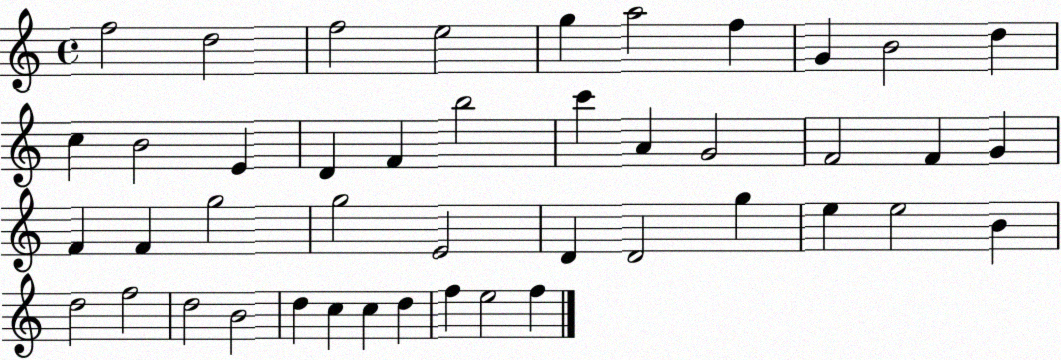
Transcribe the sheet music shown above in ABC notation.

X:1
T:
M:C
L:1/8
K:C
f4 d4 | f4 e4 | g2 a4 f2 | G2 B4 d2 |
c2 B4 E2 | D2 F2 b4 | c'2 A2 G4 | F4 F2 G2 |
F2 F2 g4 | g4 E4 | D2 D4 g2 | e2 e4 B2 |
d4 f4 | d4 B4 | d2 c2 c2 d2 | f2 e4 f2 |]